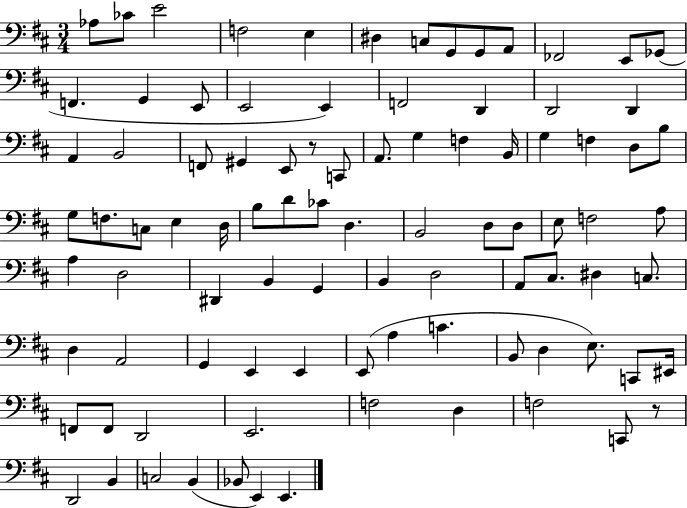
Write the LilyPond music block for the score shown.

{
  \clef bass
  \numericTimeSignature
  \time 3/4
  \key d \major
  aes8 ces'8 e'2 | f2 e4 | dis4 c8 g,8 g,8 a,8 | fes,2 e,8 ges,8( | \break f,4. g,4 e,8 | e,2 e,4) | f,2 d,4 | d,2 d,4 | \break a,4 b,2 | f,8 gis,4 e,8 r8 c,8 | a,8. g4 f4 b,16 | g4 f4 d8 b8 | \break g8 f8. c8 e4 d16 | b8 d'8 ces'8 d4. | b,2 d8 d8 | e8 f2 a8 | \break a4 d2 | dis,4 b,4 g,4 | b,4 d2 | a,8 cis8. dis4 c8. | \break d4 a,2 | g,4 e,4 e,4 | e,8( a4 c'4. | b,8 d4 e8.) c,8 eis,16 | \break f,8 f,8 d,2 | e,2. | f2 d4 | f2 c,8 r8 | \break d,2 b,4 | c2 b,4( | bes,8 e,4) e,4. | \bar "|."
}